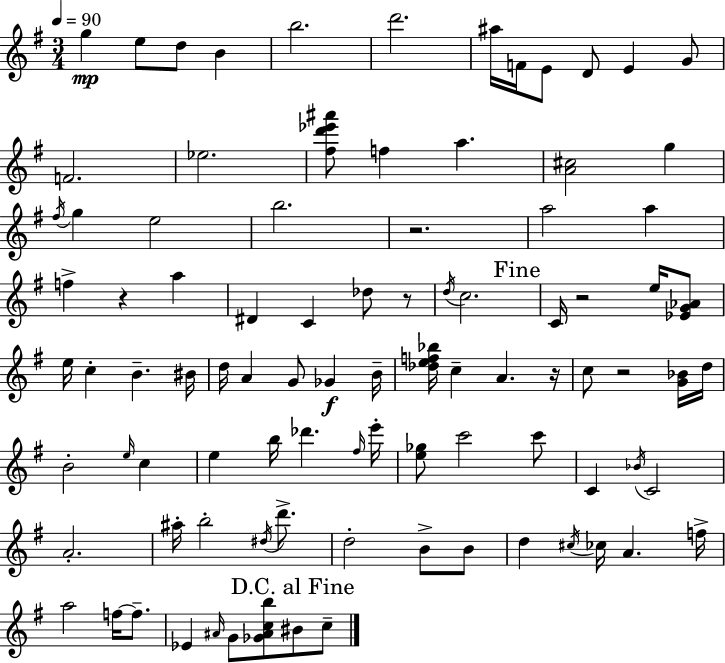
{
  \clef treble
  \numericTimeSignature
  \time 3/4
  \key g \major
  \tempo 4 = 90
  g''4\mp e''8 d''8 b'4 | b''2. | d'''2. | ais''16 f'16 e'8 d'8 e'4 g'8 | \break f'2. | ees''2. | <fis'' d''' ees''' ais'''>8 f''4 a''4. | <a' cis''>2 g''4 | \break \acciaccatura { fis''16 } g''4 e''2 | b''2. | r2. | a''2 a''4 | \break f''4-> r4 a''4 | dis'4 c'4 des''8 r8 | \acciaccatura { d''16 } c''2. | \once \override Score.RehearsalMark.break-visibility = #begin-of-line-invisible \once \override Score.RehearsalMark.self-alignment-X = #RIGHT \mark "Fine" c'16 r2 e''16 <ees' g' aes'>8 | \break e''16 c''4-. b'4.-- bis'16 | d''16 a'4 g'8 ges'4\f b'16-- | <des'' e'' f'' bes''>16 c''4-- a'4. r16 | c''8 r2 <g' bes'>16 d''16 | \break b'2-. \grace { e''16 } c''4 | e''4 b''16 des'''4. \grace { fis''16 } e'''16-. | <e'' ges''>8 c'''2 c'''8 | c'4 \acciaccatura { bes'16 } c'2 | \break a'2.-. | ais''16-. b''2-. \acciaccatura { dis''16 } d'''8.-> | d''2-. b'8-> b'8 | d''4 \acciaccatura { cis''16 } ces''16 a'4. f''16-> | \break a''2 f''16~ f''8.-- | ees'4 \grace { ais'16 } g'8 <ges' ais' c'' b''>8 bis'8 c''8-- | \once \override Score.RehearsalMark.break-visibility = #begin-of-line-invisible \once \override Score.RehearsalMark.self-alignment-X = #RIGHT \mark "D.C. al Fine" \bar "|."
}